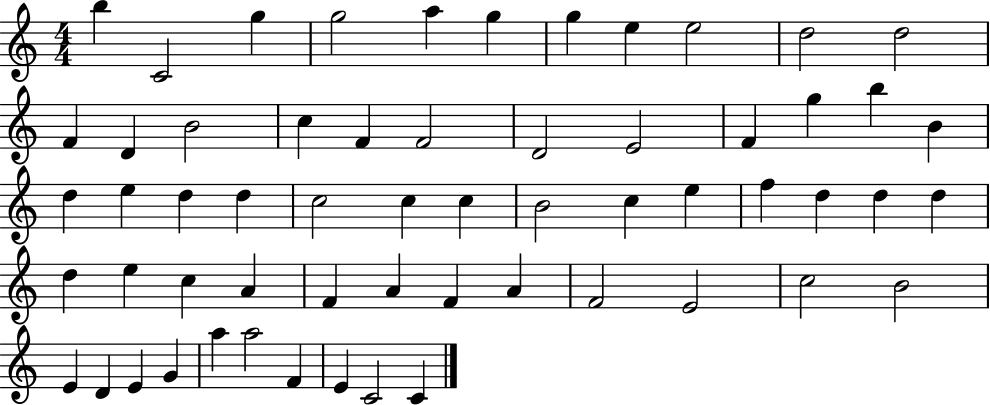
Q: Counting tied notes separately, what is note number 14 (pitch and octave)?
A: B4